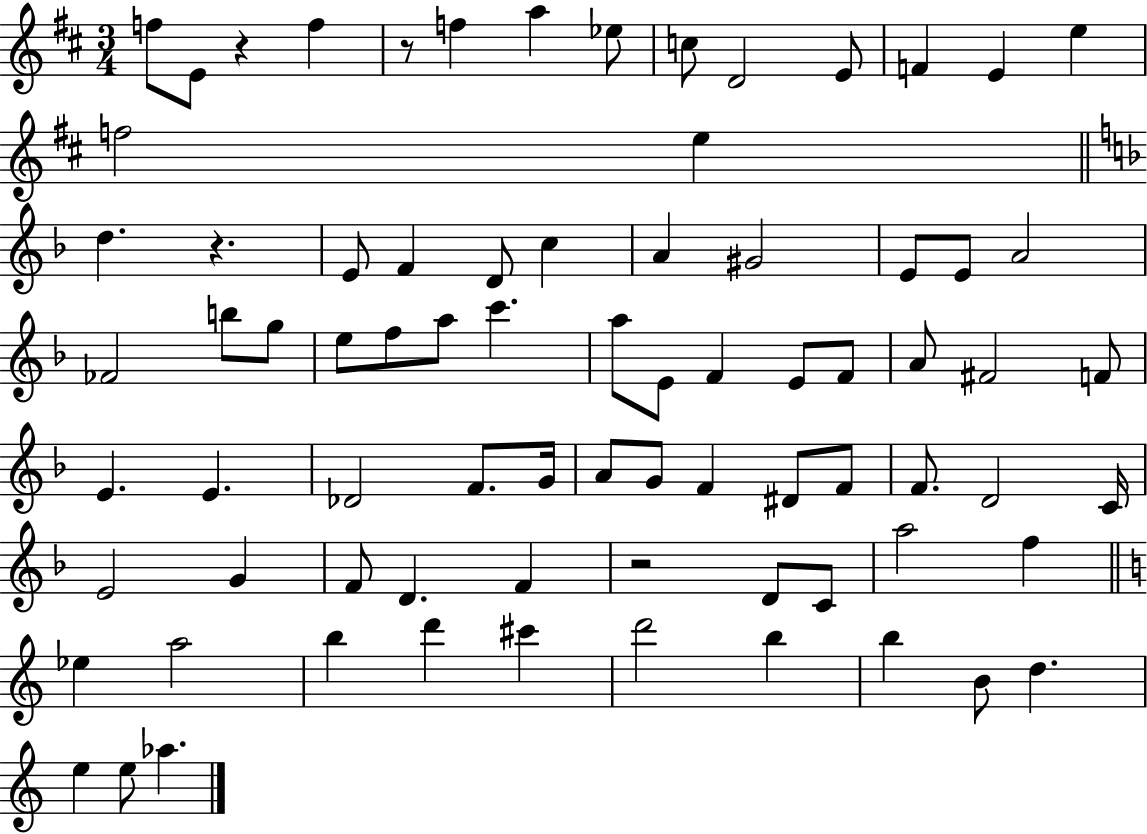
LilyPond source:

{
  \clef treble
  \numericTimeSignature
  \time 3/4
  \key d \major
  f''8 e'8 r4 f''4 | r8 f''4 a''4 ees''8 | c''8 d'2 e'8 | f'4 e'4 e''4 | \break f''2 e''4 | \bar "||" \break \key f \major d''4. r4. | e'8 f'4 d'8 c''4 | a'4 gis'2 | e'8 e'8 a'2 | \break fes'2 b''8 g''8 | e''8 f''8 a''8 c'''4. | a''8 e'8 f'4 e'8 f'8 | a'8 fis'2 f'8 | \break e'4. e'4. | des'2 f'8. g'16 | a'8 g'8 f'4 dis'8 f'8 | f'8. d'2 c'16 | \break e'2 g'4 | f'8 d'4. f'4 | r2 d'8 c'8 | a''2 f''4 | \break \bar "||" \break \key c \major ees''4 a''2 | b''4 d'''4 cis'''4 | d'''2 b''4 | b''4 b'8 d''4. | \break e''4 e''8 aes''4. | \bar "|."
}